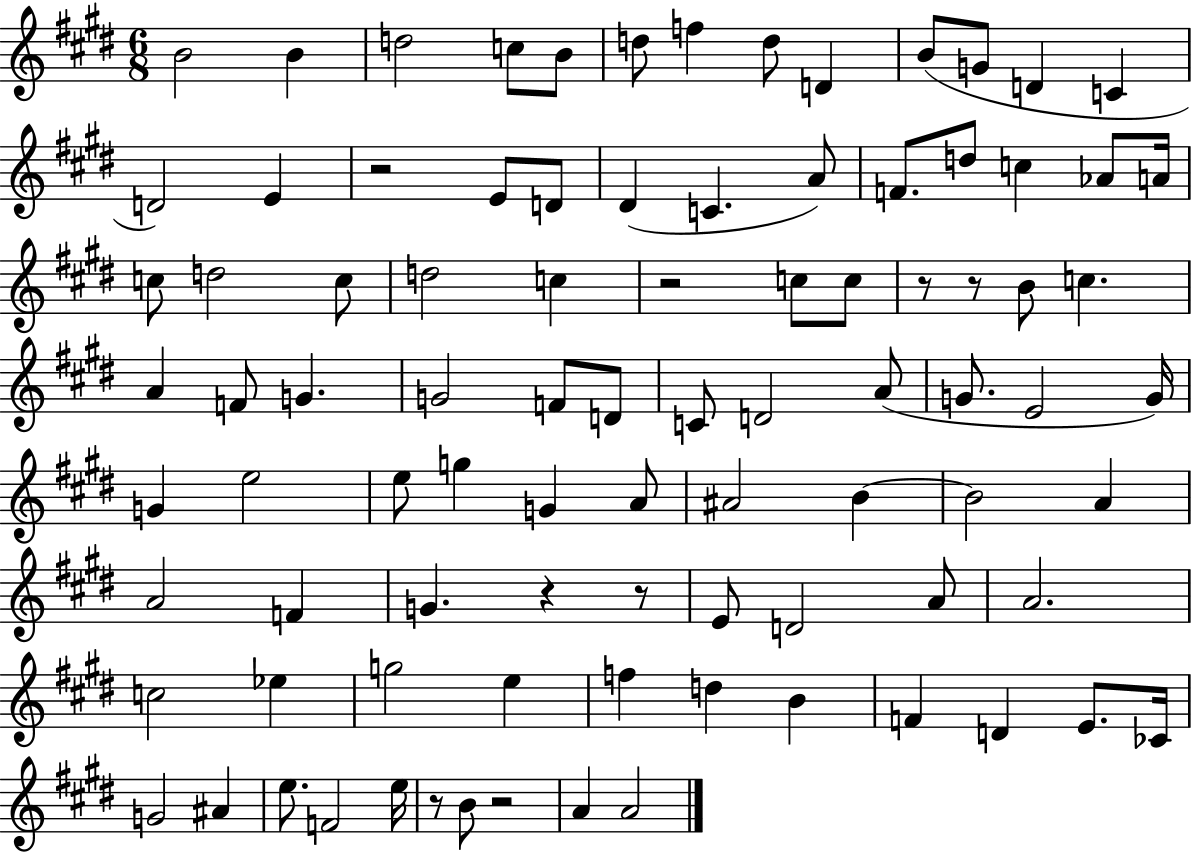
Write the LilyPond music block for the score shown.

{
  \clef treble
  \numericTimeSignature
  \time 6/8
  \key e \major
  b'2 b'4 | d''2 c''8 b'8 | d''8 f''4 d''8 d'4 | b'8( g'8 d'4 c'4 | \break d'2) e'4 | r2 e'8 d'8 | dis'4( c'4. a'8) | f'8. d''8 c''4 aes'8 a'16 | \break c''8 d''2 c''8 | d''2 c''4 | r2 c''8 c''8 | r8 r8 b'8 c''4. | \break a'4 f'8 g'4. | g'2 f'8 d'8 | c'8 d'2 a'8( | g'8. e'2 g'16) | \break g'4 e''2 | e''8 g''4 g'4 a'8 | ais'2 b'4~ | b'2 a'4 | \break a'2 f'4 | g'4. r4 r8 | e'8 d'2 a'8 | a'2. | \break c''2 ees''4 | g''2 e''4 | f''4 d''4 b'4 | f'4 d'4 e'8. ces'16 | \break g'2 ais'4 | e''8. f'2 e''16 | r8 b'8 r2 | a'4 a'2 | \break \bar "|."
}